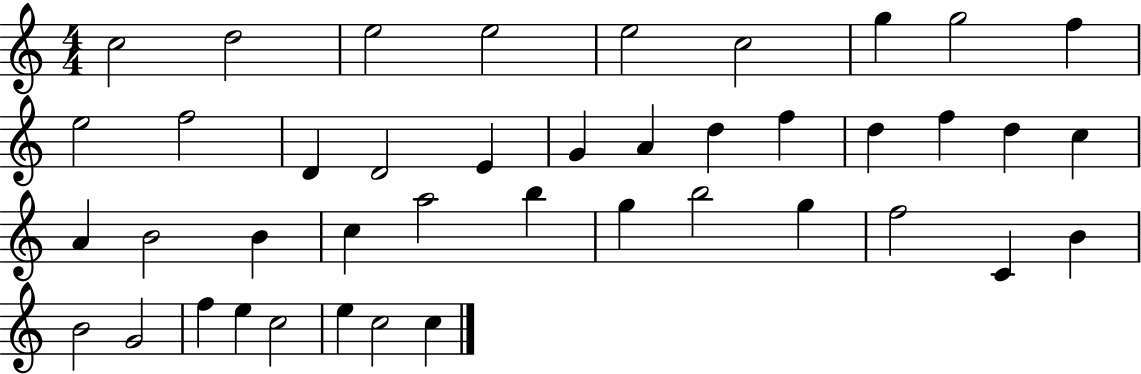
C5/h D5/h E5/h E5/h E5/h C5/h G5/q G5/h F5/q E5/h F5/h D4/q D4/h E4/q G4/q A4/q D5/q F5/q D5/q F5/q D5/q C5/q A4/q B4/h B4/q C5/q A5/h B5/q G5/q B5/h G5/q F5/h C4/q B4/q B4/h G4/h F5/q E5/q C5/h E5/q C5/h C5/q